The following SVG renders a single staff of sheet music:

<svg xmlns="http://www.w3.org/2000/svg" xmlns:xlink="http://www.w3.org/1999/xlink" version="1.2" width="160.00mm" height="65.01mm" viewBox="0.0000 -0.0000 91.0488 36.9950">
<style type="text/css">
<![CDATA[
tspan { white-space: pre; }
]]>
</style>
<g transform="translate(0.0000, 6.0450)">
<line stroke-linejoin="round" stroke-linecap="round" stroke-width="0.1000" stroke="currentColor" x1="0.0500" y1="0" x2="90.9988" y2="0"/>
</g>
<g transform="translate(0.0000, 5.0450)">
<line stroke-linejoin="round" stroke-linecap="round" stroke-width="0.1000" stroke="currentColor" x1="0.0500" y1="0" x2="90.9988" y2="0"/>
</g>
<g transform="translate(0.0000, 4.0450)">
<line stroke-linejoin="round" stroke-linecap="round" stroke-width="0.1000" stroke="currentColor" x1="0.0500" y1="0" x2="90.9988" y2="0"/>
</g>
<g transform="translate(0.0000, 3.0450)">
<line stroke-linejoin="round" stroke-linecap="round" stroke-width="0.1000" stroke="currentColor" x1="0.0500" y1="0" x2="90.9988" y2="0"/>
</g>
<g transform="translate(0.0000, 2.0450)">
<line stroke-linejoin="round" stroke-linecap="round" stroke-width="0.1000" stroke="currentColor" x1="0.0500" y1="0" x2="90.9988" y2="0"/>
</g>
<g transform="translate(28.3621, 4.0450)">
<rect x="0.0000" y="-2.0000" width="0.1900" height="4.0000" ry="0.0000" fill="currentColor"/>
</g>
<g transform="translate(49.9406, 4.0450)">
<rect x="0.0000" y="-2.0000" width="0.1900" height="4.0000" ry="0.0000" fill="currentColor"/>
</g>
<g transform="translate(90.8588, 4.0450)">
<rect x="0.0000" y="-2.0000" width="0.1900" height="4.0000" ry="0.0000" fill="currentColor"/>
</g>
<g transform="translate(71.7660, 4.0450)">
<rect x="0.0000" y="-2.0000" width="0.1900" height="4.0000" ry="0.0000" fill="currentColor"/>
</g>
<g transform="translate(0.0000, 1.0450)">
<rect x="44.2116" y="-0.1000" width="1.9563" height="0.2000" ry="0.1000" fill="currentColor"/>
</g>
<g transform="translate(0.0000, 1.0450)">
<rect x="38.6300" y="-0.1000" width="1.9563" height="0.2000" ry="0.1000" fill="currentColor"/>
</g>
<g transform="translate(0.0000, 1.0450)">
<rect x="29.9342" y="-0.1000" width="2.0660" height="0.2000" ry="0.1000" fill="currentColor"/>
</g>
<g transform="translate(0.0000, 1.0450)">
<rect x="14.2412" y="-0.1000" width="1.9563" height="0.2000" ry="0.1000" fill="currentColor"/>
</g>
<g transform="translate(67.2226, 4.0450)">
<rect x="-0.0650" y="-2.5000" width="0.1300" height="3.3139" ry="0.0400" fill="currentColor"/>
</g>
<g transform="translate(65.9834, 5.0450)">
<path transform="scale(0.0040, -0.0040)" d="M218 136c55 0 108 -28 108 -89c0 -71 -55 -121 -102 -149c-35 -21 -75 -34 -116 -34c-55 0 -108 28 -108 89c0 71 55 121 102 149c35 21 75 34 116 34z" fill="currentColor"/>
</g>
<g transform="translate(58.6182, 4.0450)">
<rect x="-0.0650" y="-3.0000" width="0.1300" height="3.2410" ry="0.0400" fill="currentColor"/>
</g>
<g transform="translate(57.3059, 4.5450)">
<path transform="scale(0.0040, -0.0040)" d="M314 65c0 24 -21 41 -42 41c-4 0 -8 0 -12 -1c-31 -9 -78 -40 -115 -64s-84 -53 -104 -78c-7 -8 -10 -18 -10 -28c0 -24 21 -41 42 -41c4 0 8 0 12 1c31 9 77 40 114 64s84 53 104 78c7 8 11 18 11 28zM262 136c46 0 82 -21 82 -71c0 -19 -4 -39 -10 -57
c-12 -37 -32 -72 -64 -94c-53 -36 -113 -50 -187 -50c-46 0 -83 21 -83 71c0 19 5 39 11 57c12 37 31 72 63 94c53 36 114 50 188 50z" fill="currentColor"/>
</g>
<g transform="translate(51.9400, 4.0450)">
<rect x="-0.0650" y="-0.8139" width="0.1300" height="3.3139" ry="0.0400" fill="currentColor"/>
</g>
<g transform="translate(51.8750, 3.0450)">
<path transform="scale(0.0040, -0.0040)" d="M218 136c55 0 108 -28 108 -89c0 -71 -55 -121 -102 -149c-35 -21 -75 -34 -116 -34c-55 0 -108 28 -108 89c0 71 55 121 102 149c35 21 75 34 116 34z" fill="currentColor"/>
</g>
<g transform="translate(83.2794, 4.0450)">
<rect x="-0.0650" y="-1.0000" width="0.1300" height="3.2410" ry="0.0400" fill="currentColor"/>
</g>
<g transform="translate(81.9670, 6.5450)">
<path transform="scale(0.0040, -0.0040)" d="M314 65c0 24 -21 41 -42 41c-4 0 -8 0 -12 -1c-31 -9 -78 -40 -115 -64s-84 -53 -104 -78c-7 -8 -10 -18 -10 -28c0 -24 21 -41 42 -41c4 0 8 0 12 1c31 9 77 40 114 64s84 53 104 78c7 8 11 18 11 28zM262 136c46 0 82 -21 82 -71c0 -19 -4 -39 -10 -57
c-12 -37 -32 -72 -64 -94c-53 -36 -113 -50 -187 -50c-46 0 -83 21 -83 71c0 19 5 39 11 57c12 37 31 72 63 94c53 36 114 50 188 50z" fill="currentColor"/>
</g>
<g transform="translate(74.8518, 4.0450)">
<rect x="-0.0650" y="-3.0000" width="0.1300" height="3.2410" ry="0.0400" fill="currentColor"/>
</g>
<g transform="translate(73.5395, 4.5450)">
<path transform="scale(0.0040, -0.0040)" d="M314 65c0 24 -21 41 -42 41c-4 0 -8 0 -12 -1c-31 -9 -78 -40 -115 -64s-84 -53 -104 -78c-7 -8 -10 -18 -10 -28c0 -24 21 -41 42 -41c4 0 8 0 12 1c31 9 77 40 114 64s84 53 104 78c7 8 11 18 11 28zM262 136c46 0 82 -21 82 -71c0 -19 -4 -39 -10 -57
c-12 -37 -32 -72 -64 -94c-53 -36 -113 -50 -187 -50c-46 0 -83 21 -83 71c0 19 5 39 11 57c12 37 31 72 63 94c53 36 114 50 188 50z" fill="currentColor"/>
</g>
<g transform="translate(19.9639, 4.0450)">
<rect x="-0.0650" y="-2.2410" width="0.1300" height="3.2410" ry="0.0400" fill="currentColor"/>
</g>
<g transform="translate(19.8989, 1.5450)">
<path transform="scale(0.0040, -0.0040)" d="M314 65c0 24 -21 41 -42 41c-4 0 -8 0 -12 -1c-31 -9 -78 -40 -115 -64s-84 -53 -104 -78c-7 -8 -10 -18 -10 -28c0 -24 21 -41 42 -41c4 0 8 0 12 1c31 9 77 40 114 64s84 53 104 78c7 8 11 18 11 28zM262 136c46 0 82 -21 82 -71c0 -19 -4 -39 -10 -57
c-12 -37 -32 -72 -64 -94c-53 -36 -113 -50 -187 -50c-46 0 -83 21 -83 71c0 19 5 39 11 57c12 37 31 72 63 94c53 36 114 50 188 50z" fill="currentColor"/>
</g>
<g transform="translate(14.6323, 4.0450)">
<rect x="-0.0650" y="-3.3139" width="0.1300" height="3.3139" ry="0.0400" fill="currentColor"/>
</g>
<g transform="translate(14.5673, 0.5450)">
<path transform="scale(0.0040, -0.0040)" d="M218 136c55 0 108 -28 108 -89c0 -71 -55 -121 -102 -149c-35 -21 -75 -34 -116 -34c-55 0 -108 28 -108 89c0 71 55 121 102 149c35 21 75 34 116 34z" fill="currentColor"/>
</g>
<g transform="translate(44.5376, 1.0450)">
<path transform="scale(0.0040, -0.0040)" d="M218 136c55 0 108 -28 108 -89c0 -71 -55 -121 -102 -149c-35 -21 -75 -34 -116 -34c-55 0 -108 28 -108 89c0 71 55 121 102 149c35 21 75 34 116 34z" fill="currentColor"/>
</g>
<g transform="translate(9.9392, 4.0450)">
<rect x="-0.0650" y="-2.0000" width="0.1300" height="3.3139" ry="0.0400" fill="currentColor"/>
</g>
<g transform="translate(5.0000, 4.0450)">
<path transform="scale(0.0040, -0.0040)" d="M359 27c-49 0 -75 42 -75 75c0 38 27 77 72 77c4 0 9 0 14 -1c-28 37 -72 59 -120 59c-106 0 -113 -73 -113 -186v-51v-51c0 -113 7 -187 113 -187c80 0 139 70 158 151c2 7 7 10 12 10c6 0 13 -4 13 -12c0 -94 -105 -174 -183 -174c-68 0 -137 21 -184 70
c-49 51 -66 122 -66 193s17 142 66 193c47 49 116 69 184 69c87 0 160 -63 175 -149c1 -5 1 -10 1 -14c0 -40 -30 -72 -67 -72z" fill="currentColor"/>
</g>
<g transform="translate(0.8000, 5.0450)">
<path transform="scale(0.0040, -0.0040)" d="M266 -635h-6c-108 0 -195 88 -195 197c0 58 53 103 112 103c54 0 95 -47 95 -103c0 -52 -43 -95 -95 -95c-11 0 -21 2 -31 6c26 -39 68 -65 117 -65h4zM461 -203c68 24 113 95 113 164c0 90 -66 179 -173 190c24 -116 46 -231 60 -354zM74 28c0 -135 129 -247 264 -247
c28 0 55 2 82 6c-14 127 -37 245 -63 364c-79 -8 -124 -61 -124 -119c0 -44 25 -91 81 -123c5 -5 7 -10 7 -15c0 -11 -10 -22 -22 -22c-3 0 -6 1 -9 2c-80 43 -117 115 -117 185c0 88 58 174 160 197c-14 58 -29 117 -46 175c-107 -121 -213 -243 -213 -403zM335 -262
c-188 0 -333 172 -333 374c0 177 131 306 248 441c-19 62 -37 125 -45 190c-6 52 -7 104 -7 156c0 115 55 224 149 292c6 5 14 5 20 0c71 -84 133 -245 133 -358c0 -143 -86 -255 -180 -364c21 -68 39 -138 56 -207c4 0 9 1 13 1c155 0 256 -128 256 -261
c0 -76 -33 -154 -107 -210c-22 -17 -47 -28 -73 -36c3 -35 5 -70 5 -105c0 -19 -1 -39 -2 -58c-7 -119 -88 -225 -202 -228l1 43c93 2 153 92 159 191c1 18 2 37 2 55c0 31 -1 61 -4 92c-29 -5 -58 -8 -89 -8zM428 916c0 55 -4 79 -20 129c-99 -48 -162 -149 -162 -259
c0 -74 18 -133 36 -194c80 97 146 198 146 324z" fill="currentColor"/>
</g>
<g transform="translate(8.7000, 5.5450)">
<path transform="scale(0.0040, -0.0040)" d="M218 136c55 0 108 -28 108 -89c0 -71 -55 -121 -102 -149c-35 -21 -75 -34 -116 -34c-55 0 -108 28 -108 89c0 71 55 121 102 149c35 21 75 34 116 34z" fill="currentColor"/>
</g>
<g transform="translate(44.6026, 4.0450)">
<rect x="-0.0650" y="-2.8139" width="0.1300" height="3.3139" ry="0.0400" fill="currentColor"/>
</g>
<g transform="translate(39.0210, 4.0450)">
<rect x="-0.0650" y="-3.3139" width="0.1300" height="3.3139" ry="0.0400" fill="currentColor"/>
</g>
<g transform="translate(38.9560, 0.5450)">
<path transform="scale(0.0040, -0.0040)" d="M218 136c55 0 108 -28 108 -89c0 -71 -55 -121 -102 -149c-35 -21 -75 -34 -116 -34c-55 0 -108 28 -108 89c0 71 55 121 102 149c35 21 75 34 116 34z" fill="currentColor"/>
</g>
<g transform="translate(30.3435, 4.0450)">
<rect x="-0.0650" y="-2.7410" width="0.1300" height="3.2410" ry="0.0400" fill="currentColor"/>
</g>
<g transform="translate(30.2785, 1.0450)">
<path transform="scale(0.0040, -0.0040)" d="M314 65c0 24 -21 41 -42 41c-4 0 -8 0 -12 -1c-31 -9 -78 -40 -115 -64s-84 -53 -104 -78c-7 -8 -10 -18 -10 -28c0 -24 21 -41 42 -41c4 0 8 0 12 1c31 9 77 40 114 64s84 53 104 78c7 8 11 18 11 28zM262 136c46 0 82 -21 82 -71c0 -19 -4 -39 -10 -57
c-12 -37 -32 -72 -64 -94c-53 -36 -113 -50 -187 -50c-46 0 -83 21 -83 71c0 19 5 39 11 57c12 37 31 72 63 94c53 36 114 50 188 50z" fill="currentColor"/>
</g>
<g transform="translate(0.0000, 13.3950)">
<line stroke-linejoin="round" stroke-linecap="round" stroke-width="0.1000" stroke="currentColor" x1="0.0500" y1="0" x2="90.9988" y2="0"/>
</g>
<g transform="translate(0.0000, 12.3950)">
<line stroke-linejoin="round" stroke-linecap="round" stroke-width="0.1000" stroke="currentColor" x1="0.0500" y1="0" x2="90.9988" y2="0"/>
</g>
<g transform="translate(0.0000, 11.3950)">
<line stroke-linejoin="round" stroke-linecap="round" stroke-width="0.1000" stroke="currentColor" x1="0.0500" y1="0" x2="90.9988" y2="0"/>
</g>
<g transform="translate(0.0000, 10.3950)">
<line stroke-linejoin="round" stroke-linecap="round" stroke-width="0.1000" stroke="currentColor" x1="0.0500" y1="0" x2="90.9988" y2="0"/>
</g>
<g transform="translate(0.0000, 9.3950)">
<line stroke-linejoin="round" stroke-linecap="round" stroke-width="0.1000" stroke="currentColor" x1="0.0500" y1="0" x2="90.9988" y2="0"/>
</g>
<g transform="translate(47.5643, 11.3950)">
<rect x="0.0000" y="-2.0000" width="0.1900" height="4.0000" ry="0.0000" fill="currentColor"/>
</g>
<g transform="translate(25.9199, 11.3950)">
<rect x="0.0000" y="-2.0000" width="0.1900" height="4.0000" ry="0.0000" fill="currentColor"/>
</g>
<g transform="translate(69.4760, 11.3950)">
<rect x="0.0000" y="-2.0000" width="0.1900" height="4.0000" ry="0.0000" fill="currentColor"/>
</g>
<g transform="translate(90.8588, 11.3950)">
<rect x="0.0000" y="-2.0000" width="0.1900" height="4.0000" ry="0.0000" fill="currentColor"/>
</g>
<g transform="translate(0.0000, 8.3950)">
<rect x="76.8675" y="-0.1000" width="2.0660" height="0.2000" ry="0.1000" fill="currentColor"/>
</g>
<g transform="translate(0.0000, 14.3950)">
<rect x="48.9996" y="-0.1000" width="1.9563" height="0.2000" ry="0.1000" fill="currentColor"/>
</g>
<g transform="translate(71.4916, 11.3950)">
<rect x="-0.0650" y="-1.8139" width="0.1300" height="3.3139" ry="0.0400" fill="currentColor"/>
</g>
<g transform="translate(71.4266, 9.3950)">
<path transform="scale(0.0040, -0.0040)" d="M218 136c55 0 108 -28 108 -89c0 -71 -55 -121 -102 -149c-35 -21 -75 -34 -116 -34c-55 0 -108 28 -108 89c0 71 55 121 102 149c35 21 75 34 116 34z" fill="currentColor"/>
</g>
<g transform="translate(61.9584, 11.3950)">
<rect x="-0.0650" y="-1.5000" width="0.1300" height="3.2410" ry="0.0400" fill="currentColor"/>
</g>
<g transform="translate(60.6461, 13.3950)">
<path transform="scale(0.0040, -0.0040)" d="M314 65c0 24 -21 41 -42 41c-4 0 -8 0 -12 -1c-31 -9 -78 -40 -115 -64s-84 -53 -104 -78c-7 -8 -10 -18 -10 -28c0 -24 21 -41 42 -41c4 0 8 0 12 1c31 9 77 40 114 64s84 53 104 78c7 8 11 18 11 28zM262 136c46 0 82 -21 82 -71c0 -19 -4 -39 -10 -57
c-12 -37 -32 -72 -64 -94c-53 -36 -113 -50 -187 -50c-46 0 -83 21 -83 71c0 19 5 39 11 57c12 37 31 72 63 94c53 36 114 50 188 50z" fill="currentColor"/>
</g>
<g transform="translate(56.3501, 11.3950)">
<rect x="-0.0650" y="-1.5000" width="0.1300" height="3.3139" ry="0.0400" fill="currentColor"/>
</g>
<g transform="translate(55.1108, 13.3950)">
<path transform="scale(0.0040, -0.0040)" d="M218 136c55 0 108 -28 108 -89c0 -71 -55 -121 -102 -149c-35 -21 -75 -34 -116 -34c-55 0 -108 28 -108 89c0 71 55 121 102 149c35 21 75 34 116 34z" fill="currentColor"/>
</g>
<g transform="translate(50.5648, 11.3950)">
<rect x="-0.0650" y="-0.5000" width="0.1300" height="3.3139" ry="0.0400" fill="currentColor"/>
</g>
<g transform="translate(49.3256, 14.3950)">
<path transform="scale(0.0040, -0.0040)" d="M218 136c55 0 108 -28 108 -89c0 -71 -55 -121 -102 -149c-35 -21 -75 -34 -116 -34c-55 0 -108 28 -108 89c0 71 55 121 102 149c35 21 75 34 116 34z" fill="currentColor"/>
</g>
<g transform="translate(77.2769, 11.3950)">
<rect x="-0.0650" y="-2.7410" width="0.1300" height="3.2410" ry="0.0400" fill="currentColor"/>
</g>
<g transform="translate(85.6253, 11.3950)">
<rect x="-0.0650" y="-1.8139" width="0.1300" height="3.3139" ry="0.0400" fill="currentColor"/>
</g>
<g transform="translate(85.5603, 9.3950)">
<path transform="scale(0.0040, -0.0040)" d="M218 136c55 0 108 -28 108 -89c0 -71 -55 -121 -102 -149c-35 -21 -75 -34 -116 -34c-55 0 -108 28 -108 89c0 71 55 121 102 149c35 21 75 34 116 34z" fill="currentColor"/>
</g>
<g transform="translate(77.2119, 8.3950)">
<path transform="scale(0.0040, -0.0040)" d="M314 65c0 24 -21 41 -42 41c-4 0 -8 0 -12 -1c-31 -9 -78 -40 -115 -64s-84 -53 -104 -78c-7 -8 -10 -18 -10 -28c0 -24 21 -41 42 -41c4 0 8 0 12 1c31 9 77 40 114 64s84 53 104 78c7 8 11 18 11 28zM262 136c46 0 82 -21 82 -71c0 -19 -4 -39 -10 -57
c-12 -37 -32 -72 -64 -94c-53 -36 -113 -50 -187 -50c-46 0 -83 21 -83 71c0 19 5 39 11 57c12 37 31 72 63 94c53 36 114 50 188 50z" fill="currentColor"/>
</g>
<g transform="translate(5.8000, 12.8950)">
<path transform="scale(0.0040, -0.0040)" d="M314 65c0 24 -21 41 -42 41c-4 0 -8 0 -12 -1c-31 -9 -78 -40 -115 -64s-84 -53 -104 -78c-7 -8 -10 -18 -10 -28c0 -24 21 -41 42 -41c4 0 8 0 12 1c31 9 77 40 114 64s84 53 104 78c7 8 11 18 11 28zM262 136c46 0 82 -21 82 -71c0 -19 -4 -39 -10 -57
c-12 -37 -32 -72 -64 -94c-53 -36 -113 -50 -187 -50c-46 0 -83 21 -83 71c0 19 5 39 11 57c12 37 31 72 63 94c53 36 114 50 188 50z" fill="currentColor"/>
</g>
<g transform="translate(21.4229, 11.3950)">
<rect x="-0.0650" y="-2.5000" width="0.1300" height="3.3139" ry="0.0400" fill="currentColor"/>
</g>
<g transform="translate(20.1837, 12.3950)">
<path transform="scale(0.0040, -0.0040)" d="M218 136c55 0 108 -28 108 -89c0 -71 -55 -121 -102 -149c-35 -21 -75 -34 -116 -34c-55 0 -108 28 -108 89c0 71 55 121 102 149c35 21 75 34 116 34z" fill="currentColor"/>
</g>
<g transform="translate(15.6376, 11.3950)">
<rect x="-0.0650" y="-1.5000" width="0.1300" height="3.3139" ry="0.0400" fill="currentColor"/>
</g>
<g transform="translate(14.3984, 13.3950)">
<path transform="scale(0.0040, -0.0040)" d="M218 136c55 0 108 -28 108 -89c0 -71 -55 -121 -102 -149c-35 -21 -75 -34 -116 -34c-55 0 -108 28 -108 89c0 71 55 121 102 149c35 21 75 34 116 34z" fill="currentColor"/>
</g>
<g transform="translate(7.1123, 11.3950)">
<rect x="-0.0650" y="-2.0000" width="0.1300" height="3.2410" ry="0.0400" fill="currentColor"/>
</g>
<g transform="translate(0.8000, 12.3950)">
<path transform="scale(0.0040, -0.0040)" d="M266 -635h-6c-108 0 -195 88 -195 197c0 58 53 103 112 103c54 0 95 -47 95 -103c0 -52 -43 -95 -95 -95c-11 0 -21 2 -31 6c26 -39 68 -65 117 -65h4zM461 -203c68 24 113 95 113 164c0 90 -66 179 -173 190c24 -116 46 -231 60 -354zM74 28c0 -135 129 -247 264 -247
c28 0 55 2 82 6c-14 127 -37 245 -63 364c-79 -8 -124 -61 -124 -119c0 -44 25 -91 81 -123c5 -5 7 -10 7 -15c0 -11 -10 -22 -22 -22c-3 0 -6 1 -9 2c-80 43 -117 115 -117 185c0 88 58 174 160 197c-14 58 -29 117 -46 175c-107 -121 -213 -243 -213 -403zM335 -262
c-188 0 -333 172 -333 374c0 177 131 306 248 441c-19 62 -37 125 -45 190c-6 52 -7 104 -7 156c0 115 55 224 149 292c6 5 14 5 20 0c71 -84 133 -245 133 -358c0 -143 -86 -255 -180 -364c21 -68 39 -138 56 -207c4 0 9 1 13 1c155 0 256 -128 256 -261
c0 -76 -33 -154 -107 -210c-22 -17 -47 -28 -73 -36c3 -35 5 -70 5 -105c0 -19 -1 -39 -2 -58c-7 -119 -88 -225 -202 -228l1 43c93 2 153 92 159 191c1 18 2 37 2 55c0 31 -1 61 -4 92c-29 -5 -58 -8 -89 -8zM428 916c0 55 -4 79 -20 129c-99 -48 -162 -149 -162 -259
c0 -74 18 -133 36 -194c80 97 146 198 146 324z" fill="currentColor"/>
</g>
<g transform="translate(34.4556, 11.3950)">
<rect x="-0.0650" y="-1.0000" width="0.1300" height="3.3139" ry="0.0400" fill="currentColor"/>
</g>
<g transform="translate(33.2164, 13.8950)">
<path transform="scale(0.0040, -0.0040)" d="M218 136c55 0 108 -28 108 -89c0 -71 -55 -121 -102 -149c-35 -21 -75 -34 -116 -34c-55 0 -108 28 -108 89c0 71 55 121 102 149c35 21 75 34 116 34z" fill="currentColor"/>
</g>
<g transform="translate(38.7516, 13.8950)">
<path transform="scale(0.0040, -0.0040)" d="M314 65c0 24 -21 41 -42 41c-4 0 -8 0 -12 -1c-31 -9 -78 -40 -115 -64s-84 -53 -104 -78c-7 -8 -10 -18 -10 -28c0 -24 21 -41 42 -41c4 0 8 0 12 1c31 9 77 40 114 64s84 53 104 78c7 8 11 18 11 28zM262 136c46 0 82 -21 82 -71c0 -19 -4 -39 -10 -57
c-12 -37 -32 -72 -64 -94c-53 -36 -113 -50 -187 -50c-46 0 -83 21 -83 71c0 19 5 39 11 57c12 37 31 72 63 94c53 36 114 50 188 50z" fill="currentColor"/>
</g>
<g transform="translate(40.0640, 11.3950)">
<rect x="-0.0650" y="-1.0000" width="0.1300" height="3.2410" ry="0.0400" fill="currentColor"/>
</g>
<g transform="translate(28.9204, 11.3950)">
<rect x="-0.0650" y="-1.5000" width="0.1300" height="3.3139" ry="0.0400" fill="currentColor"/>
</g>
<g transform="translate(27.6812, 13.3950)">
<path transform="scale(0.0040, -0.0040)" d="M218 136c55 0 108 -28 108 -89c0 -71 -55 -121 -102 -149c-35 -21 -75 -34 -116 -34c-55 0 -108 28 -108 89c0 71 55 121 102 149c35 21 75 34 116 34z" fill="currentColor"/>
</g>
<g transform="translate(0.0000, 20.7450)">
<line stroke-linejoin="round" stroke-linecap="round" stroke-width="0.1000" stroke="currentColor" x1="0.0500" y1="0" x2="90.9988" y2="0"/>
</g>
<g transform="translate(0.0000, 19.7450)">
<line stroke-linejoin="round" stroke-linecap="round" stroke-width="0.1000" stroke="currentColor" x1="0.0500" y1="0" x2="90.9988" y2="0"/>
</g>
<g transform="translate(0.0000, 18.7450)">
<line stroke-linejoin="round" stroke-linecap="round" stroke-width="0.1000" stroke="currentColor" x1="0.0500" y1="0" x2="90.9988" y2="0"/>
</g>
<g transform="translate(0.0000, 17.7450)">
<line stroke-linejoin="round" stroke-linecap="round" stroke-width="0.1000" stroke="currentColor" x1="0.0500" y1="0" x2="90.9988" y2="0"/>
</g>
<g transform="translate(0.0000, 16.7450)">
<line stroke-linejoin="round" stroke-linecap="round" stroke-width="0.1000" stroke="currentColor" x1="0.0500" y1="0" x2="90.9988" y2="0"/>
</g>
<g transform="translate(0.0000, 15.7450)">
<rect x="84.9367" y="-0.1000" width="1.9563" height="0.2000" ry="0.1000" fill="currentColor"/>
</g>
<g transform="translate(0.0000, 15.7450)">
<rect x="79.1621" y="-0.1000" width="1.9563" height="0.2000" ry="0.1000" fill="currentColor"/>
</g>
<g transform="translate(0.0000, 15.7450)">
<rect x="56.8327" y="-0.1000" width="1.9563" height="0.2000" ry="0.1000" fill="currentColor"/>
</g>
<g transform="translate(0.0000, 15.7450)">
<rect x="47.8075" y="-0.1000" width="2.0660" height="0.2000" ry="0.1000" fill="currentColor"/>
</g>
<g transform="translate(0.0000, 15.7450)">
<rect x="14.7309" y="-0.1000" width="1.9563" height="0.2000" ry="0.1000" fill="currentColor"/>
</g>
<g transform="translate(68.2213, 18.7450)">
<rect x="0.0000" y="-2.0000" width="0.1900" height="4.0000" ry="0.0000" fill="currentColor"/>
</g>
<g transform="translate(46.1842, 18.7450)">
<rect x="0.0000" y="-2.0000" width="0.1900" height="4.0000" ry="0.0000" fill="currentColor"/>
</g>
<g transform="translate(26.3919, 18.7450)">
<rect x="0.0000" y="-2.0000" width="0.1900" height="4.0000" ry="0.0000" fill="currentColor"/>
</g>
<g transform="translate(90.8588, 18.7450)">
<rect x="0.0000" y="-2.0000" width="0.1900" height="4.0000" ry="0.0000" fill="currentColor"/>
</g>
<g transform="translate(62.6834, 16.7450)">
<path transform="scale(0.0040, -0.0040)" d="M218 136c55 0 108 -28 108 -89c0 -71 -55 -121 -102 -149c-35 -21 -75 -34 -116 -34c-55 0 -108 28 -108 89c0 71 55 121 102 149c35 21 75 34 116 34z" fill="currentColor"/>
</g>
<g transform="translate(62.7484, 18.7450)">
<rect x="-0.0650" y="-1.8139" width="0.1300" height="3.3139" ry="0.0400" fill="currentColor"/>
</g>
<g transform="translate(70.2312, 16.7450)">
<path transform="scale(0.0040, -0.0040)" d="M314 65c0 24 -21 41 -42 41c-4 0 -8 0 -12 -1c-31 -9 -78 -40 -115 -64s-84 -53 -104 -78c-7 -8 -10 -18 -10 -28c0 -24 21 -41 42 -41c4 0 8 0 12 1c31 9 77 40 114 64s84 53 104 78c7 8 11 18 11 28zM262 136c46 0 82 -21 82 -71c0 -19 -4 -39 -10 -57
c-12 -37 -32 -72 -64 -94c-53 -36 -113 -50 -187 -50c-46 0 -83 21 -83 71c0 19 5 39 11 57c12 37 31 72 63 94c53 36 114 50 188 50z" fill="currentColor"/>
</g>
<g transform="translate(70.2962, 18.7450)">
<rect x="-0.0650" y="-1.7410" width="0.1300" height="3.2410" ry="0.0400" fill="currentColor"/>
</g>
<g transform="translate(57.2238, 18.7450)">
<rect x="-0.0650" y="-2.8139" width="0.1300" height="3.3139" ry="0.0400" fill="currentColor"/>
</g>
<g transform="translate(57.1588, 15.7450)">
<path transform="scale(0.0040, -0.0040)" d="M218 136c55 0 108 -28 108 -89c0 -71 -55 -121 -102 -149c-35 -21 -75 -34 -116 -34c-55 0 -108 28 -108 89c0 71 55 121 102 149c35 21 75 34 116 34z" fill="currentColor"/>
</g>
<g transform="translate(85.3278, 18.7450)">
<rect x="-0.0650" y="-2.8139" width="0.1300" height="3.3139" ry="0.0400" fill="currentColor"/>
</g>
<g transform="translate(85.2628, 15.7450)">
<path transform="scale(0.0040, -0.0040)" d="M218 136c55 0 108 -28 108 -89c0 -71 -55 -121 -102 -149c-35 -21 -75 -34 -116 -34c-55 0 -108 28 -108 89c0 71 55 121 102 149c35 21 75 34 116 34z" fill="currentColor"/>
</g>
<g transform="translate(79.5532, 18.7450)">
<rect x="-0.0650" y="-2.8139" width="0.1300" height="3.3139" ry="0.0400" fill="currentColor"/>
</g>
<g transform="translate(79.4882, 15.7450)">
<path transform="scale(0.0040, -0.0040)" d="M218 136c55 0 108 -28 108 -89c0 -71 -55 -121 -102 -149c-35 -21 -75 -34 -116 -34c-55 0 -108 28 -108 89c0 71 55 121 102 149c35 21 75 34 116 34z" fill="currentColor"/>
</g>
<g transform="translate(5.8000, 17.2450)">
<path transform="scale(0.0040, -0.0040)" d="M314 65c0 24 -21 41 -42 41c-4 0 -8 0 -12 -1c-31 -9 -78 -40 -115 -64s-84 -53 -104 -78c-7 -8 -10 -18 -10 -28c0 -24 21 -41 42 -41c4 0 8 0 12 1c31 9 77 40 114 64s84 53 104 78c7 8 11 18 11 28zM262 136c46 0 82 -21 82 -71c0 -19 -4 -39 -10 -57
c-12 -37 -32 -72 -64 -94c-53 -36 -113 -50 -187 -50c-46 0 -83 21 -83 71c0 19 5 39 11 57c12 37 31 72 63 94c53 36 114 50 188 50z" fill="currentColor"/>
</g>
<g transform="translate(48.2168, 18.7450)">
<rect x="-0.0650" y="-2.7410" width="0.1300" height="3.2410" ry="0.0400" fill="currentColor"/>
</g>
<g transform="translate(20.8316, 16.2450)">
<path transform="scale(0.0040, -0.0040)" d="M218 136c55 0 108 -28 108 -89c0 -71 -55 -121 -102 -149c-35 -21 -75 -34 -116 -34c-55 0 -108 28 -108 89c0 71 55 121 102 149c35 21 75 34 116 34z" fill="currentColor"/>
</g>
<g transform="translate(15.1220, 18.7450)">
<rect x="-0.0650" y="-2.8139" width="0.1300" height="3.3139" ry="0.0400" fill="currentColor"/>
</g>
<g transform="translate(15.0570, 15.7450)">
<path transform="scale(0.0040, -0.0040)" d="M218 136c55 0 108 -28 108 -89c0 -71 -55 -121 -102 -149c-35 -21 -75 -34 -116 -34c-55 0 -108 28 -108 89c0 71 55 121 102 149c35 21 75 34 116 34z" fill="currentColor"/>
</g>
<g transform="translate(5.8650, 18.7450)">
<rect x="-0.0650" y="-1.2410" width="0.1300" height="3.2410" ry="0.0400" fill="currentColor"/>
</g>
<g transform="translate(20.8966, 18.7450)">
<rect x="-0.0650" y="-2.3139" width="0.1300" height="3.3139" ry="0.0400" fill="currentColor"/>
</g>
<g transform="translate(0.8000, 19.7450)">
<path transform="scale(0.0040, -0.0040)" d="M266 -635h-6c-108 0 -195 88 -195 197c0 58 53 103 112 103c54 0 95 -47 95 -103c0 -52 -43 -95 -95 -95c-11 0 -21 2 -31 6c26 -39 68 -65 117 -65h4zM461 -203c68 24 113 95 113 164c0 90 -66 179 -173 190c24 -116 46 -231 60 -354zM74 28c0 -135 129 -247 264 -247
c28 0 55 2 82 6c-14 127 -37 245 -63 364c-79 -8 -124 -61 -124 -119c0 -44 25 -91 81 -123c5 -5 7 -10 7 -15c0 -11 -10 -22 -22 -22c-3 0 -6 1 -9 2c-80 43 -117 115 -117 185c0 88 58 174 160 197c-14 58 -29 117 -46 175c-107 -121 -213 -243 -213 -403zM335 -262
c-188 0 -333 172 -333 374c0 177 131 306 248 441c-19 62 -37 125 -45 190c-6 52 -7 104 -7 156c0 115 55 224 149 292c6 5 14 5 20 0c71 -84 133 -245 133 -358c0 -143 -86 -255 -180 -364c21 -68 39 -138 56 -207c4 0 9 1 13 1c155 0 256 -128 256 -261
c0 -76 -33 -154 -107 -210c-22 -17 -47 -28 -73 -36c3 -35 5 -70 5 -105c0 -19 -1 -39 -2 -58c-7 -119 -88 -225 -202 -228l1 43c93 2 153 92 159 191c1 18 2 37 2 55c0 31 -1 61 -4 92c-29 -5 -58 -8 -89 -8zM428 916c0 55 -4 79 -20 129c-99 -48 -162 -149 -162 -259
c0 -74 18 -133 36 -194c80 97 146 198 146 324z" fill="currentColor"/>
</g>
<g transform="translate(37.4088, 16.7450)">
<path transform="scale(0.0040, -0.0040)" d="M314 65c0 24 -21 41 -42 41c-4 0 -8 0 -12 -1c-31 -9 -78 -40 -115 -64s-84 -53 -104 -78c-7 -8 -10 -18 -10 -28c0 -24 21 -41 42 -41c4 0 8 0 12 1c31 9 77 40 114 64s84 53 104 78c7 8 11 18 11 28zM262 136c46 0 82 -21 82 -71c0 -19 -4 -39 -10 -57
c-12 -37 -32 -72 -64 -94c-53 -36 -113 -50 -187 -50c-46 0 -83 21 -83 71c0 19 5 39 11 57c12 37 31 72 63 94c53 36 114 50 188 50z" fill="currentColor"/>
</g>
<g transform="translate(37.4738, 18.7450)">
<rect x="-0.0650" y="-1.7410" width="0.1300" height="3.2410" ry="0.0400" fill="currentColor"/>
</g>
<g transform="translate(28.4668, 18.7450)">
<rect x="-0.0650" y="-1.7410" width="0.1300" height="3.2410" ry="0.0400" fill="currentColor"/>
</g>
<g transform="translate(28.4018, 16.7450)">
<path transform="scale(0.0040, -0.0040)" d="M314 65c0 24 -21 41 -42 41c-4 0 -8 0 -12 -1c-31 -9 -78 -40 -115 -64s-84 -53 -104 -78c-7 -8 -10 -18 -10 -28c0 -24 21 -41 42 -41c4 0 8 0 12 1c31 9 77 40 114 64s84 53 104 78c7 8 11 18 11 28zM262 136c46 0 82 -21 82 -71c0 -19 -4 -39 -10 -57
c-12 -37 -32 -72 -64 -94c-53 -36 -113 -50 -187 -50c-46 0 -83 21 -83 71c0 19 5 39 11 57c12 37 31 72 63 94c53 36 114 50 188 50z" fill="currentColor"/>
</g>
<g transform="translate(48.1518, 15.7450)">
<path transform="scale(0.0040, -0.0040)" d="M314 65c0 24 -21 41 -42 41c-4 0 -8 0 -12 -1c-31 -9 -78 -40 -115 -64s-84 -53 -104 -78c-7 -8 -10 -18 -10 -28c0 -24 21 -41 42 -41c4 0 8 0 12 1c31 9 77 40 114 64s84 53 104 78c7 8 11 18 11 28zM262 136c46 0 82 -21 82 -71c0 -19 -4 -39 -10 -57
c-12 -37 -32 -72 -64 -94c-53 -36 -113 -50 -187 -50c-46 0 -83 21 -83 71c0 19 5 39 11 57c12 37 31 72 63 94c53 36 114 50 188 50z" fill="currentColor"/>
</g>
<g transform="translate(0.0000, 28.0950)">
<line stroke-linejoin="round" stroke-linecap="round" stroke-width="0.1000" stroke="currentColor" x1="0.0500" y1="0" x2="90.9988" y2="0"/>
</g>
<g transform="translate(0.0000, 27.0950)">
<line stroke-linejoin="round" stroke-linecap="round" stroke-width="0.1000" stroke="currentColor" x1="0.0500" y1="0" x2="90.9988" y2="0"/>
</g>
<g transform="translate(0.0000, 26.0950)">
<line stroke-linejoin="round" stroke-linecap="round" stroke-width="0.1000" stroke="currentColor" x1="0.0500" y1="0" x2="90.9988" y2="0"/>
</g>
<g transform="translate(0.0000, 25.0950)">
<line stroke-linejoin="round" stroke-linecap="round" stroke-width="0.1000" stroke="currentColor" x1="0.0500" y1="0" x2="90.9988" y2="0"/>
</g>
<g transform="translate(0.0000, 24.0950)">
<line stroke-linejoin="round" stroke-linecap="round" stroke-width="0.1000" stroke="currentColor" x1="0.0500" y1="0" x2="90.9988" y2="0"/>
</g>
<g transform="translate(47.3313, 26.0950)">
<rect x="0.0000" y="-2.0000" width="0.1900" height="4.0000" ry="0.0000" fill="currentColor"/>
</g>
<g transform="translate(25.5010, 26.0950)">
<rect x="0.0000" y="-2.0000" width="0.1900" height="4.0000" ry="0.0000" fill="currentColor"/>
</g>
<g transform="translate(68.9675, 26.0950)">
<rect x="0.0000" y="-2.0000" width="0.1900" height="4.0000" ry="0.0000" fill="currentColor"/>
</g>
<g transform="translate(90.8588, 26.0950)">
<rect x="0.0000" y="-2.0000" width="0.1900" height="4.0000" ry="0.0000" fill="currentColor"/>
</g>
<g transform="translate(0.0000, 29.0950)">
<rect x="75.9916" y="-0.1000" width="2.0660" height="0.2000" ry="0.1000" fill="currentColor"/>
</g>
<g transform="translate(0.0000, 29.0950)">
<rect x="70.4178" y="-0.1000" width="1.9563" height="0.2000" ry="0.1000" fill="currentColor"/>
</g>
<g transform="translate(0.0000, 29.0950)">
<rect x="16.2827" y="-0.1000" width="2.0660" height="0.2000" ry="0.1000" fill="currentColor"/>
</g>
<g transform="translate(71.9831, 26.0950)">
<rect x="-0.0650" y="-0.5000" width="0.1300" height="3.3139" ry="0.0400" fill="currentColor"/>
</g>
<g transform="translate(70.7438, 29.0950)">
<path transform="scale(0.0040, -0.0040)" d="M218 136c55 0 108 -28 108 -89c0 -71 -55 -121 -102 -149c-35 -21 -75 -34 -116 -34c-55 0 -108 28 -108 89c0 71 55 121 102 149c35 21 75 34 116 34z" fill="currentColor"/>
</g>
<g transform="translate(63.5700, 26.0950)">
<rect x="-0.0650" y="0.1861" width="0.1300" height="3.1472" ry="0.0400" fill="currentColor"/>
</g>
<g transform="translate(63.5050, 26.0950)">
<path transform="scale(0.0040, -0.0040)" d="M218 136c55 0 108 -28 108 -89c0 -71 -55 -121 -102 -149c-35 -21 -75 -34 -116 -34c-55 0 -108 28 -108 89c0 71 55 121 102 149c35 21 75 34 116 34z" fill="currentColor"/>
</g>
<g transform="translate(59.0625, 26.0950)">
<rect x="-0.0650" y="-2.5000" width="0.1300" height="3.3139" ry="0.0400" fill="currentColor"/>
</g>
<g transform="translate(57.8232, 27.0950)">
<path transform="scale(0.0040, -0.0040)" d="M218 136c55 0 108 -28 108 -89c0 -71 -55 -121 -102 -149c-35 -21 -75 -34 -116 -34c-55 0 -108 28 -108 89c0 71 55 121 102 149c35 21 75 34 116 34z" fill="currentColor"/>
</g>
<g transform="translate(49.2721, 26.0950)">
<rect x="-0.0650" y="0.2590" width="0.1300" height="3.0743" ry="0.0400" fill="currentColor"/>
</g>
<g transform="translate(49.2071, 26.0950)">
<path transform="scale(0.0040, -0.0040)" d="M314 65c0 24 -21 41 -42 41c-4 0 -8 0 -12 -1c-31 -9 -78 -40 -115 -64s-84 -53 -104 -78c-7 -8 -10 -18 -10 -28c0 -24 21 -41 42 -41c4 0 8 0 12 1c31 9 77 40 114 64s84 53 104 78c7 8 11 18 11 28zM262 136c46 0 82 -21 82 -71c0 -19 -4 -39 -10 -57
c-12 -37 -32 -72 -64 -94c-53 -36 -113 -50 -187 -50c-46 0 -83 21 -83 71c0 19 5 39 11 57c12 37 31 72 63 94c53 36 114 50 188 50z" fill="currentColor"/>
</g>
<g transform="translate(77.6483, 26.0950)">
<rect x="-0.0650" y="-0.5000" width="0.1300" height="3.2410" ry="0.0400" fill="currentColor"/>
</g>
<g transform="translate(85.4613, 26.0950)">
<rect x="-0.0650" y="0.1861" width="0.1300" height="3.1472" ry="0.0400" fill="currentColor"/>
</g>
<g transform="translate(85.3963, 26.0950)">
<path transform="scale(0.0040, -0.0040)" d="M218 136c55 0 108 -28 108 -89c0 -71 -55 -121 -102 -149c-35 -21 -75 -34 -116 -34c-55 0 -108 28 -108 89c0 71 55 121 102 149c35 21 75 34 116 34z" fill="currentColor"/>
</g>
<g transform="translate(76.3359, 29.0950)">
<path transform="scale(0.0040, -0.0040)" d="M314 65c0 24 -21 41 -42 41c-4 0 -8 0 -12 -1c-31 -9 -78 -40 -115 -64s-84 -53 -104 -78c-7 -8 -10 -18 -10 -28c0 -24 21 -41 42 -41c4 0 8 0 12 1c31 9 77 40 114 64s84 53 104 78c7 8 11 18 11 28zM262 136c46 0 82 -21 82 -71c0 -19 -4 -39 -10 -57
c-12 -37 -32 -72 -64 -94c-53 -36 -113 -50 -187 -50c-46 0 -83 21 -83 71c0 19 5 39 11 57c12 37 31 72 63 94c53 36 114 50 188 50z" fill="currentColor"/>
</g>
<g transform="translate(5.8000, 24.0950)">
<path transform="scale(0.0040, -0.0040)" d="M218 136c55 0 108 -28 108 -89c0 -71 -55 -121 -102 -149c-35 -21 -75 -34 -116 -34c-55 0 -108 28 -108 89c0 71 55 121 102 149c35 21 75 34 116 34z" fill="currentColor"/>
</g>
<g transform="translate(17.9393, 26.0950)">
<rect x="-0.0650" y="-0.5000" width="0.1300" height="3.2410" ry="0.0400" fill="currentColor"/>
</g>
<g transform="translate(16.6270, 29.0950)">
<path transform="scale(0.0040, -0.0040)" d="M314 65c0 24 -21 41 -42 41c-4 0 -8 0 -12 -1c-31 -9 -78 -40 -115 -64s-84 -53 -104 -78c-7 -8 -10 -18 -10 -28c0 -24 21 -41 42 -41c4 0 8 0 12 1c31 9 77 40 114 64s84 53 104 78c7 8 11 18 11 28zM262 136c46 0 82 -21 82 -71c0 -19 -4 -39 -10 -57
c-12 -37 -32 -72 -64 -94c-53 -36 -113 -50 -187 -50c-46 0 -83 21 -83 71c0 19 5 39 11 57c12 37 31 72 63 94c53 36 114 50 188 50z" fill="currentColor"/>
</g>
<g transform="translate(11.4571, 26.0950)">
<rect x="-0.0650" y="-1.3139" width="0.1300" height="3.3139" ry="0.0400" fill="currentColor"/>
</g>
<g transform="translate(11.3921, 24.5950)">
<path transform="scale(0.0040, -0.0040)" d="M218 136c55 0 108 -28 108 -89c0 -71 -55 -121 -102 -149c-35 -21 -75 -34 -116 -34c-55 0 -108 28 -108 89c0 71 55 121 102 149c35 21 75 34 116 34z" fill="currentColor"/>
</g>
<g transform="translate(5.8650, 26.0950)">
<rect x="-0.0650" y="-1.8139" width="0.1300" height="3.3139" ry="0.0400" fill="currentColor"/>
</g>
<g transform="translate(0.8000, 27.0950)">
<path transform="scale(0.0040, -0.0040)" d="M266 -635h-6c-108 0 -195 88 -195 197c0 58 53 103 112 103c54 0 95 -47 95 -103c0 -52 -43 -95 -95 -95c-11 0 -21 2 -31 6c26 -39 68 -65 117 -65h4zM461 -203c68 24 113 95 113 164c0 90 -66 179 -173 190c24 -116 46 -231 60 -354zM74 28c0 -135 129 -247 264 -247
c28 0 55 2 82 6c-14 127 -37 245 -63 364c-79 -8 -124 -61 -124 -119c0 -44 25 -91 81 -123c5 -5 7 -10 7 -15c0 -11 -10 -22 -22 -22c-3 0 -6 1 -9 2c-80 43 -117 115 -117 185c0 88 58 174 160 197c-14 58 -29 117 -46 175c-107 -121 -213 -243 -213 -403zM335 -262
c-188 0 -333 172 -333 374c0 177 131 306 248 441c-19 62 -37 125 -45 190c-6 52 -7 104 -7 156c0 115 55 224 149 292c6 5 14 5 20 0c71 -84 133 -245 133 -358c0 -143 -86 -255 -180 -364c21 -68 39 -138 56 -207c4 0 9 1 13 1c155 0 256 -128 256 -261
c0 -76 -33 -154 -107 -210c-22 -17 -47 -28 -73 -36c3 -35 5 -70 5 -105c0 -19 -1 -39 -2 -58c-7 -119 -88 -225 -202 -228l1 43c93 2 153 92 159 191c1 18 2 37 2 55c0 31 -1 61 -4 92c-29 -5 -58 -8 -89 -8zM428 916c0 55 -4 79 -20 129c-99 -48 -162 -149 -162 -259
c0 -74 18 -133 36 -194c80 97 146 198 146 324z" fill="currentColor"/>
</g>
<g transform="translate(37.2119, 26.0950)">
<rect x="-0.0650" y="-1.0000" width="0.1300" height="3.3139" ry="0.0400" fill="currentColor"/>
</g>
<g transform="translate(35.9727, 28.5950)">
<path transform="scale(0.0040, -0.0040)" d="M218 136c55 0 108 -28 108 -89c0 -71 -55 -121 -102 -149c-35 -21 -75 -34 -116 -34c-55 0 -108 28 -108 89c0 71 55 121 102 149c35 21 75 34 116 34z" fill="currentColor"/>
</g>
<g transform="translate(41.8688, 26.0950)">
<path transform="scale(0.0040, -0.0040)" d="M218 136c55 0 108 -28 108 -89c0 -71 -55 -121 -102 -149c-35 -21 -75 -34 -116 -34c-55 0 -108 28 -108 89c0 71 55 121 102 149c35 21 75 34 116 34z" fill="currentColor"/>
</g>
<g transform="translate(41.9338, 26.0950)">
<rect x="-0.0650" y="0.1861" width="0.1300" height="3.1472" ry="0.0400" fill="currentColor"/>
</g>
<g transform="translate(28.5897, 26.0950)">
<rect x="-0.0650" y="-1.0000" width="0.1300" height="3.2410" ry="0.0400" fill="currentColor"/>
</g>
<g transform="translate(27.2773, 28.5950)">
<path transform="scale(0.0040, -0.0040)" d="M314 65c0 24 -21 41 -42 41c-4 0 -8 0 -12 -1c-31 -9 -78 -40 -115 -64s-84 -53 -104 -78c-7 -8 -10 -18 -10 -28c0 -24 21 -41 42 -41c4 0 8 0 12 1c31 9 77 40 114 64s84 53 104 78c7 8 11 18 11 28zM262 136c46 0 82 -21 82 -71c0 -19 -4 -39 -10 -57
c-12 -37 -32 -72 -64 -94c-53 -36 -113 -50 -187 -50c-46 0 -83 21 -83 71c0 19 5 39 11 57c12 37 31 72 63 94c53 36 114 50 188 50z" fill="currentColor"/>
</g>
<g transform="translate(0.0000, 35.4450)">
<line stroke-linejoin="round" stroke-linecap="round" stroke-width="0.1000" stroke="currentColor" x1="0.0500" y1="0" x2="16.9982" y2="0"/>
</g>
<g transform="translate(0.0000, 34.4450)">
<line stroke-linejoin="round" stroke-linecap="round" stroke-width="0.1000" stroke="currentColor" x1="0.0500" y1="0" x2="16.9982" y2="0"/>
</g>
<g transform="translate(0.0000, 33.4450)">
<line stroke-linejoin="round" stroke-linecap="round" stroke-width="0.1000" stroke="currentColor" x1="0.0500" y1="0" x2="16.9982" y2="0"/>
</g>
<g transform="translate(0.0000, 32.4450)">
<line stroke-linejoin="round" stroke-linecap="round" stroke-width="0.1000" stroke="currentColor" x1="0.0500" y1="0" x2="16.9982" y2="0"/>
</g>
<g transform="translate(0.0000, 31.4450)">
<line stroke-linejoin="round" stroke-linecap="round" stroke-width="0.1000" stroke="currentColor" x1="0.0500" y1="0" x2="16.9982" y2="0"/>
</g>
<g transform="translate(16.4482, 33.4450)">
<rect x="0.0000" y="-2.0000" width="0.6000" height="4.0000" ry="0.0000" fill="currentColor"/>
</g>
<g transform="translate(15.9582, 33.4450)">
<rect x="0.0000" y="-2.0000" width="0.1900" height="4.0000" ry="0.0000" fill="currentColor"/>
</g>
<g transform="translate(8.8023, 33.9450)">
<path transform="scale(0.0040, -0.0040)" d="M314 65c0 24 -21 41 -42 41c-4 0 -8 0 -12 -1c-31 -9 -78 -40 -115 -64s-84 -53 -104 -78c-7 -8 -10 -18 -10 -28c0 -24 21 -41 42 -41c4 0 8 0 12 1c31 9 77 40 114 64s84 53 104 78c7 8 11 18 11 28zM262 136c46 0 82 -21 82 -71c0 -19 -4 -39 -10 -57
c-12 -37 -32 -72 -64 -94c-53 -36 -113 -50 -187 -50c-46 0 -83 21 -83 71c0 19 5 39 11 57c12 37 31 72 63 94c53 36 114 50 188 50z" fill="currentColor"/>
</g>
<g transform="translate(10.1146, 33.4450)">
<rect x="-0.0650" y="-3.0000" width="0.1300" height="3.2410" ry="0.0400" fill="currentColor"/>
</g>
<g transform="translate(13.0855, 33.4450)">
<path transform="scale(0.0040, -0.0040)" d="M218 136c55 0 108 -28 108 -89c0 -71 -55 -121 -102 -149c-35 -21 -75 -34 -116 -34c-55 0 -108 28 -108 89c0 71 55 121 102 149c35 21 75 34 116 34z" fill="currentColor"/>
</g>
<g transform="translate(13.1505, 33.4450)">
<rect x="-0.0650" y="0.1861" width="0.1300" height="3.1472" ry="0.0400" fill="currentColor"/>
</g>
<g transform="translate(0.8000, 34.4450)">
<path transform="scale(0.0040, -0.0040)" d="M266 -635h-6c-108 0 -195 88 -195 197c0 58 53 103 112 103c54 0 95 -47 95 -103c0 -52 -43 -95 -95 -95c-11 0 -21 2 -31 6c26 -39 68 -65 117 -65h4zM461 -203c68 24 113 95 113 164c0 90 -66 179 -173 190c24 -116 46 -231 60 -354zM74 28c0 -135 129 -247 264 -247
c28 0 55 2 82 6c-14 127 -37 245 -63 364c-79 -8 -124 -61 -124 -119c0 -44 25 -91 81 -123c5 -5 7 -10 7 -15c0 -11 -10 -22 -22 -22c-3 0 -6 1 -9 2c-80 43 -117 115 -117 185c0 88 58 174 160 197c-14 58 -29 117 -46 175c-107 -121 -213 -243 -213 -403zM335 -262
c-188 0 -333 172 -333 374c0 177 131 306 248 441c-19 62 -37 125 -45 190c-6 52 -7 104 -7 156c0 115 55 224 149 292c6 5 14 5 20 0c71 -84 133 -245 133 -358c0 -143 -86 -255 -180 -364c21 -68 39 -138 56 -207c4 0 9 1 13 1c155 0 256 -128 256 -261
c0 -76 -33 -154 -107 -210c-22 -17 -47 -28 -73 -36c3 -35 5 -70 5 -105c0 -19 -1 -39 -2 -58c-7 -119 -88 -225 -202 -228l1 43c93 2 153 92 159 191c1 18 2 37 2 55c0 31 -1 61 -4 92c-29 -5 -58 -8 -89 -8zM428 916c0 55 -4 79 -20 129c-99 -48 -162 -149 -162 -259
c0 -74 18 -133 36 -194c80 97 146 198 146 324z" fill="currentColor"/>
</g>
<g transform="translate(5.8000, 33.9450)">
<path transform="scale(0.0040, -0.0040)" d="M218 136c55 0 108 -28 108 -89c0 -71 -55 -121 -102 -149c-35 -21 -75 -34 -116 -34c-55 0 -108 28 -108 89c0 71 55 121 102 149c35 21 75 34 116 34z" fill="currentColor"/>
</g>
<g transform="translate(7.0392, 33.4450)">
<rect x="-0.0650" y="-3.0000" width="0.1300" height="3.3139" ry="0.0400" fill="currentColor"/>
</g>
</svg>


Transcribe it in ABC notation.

X:1
T:
M:C
L:1/8
K:C
F2 b2 g4 | a4 b2 a2 | d2 A4 G2 | A4 D4 |
F4 E2 G2 | E2 D2 D4 | C2 E2 E4 | f2 a4 f2 |
e4 a2 g2 | f4 f4 | a4 a2 f2 | f4 a2 a2 |
f2 e2 C4 | D4 D2 B2 | B4 G2 B2 | C2 C4 B2 |
A2 A4 B2 |]